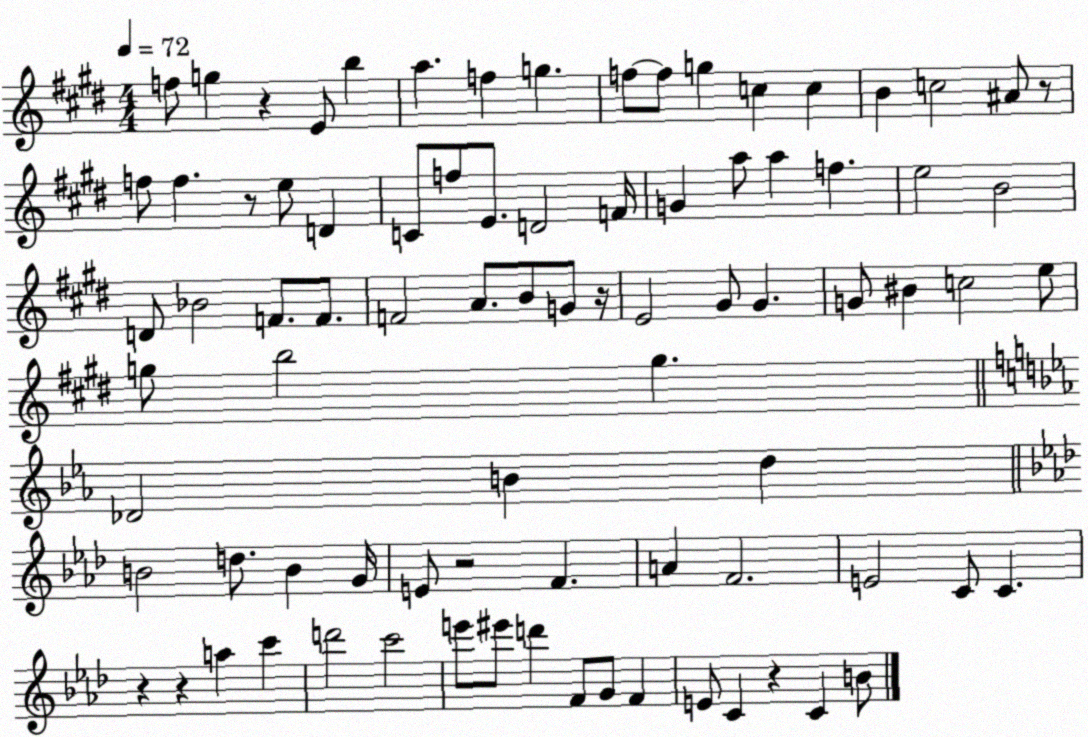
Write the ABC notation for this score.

X:1
T:
M:4/4
L:1/8
Q:1/4=72
K:E
=f =g2 z2 E b2 | a3 =f2 =g3 | =f- =f =g2 =c2 =c2 | B2 =c4 ^A z |
=f =f3 z e =D2 | =C =f E3/2 =D4 =F/2 | =G2 a a2 =f3 | e4 B4 |
=D _B4 =F3/2 =F3/2 | =F4 A3/2 B =G z/2 | E4 G G3 | =G ^B2 =c4 e |
=g b4 =g3 ||
K:Cm
_D4 =B2 =d2 ||
K:Ab
=B4 =d3/2 =B2 G/2 | =E z4 F3 | =A2 F6 | =E4 C C3 |
z2 z2 =a2 c'2 | =d'4 c'4 | =e' ^e' =d'2 F G F2 | =E C2 z2 C2 =B |]